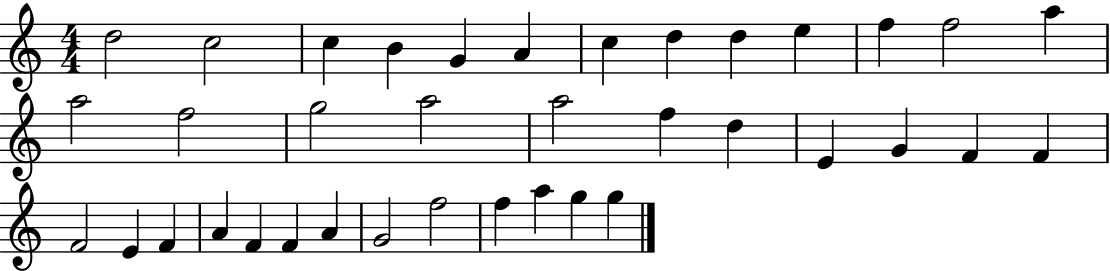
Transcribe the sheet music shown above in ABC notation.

X:1
T:
M:4/4
L:1/8
K:C
d4 c4 | c2 B2 G2 A2 | c2 d2 d2 e2 | f2 f4 a2 |
a4 f4 | g4 a4 | a4 f2 d2 | E2 G2 F2 F2 |
F4 E2 F2 | A2 F2 F2 A2 | G4 f4 | f2 a2 g2 g2 |]